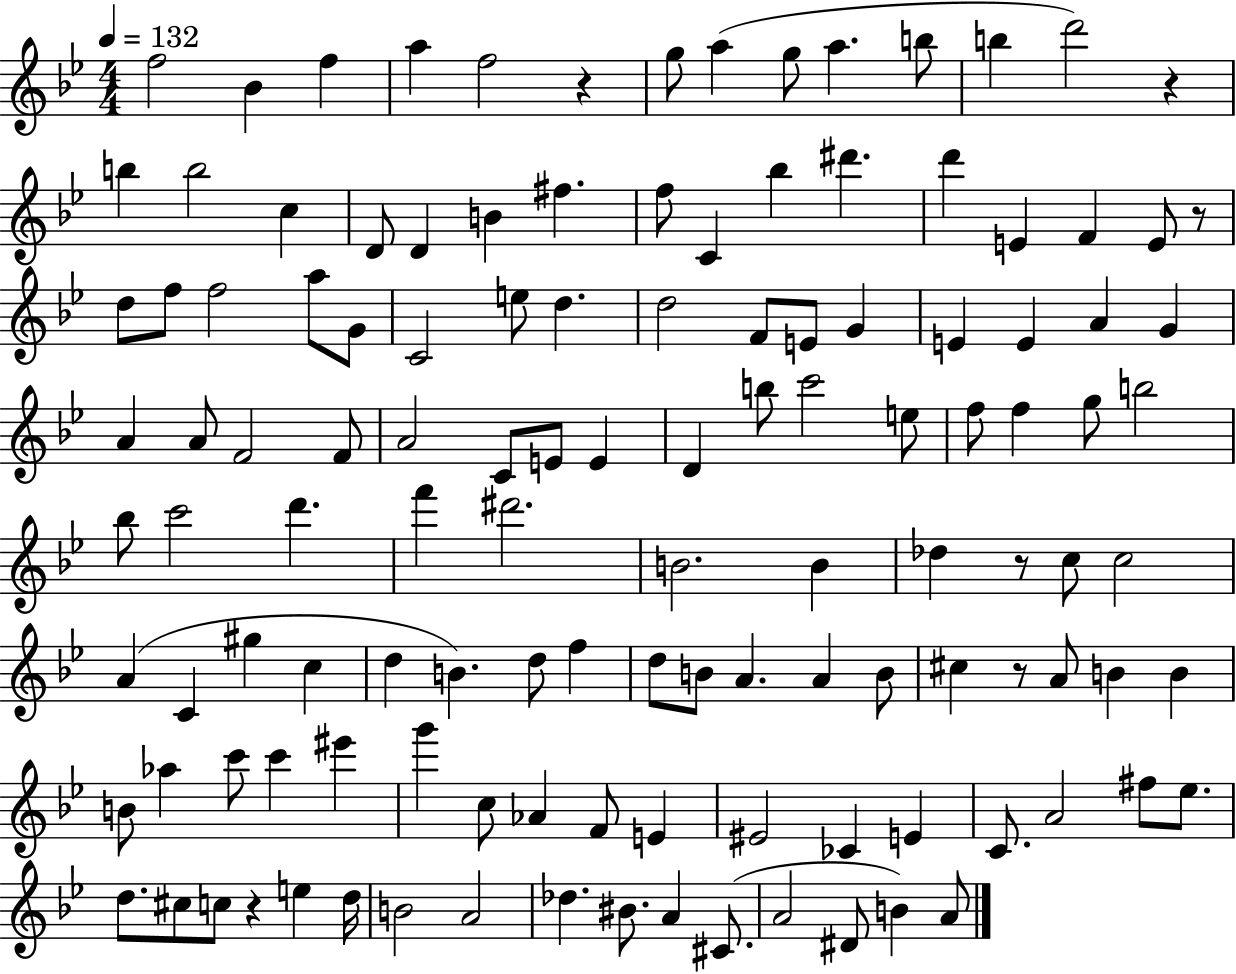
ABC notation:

X:1
T:
M:4/4
L:1/8
Q:1/4=132
K:Bb
f4 B2 f2 | a2 f4 z2 | g (a2 g a3 =b | =b2 d'4) z2 |
=b2 =b4 c2 | D D2 =B2 ^f3 | f C2 b2 ^d'3 | d'2 =E2 F2 =E z |
d f f4 a G | C4 =e d3 | d4 F =E G2 | =E2 =E2 A2 G2 |
A2 A F4 F | A4 C =E =E2 | D2 =b c'4 =e | f f2 g =b4 |
b c'4 d'3 | f'2 ^d'6 | =B6 =B2 | _d2 z c c4 |
(A2 C2 ^g2 c2 | d2 =B3) d f2 | d =B A3 A2 =B | ^c2 z A =B2 =B2 |
=B _a2 c' c'2 ^e'2 | g'2 c _A2 F =E2 | ^E4 _C2 =E2 | C3/2 A4 ^f e3/2 |
d3/2 ^c =c z2 =e2 d/2 | =B4 A4 | _d3 ^B3/2 A2 (^C3/2 | A4 ^D =B2) A |]